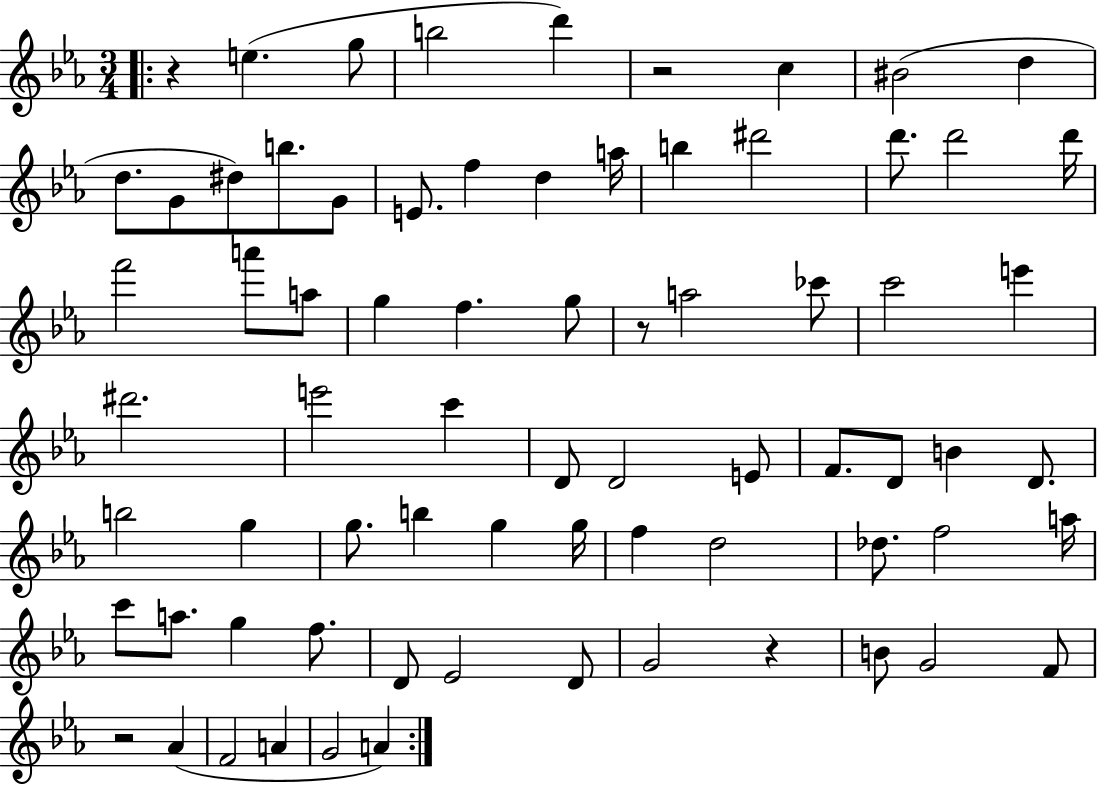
X:1
T:
M:3/4
L:1/8
K:Eb
|: z2 (=e3 g | =b4 d'2) | z4 c2 | (^B4 d2 |
d3/2 G ^d) =b3/2 G | =E3/2 f2 d2 =a/2 | =b2 ^d'4 | d'3/2 d'4 d'/2 |
f'4 =a' =a | g2 f3 g | z =a4 _c' | c'4 =e'2 |
^d'6 | =e'4 c'2 | D D4 =E | F3/2 D =B2 D3/2 |
=b4 g2 | g3/2 =b2 g2 g/2 | f2 d4 | _d3/2 f4 =a/2 |
c' =a3/2 g2 f3/2 | D E4 D | G4 z2 | =B G4 F |
z4 (A2 | F4 =A2 | G4 =A2) :|